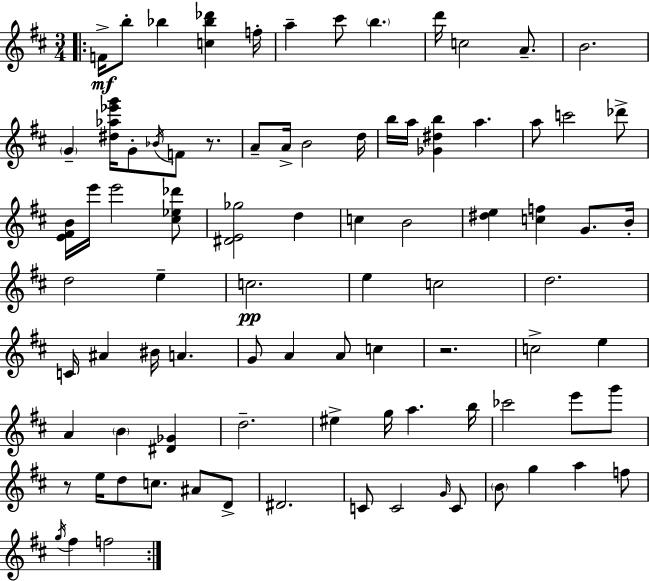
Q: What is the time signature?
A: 3/4